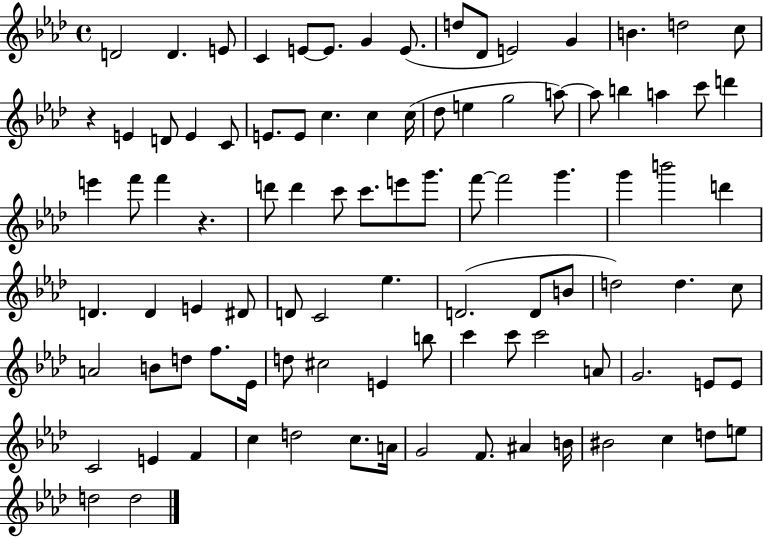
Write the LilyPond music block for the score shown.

{
  \clef treble
  \time 4/4
  \defaultTimeSignature
  \key aes \major
  d'2 d'4. e'8 | c'4 e'8~ e'8. g'4 e'8.( | d''8 des'8 e'2) g'4 | b'4. d''2 c''8 | \break r4 e'4 d'8 e'4 c'8 | e'8. e'8 c''4. c''4 c''16( | des''8 e''4 g''2 a''8~) | a''8 b''4 a''4 c'''8 d'''4 | \break e'''4 f'''8 f'''4 r4. | d'''8 d'''4 c'''8 c'''8. e'''8 g'''8. | f'''8~ f'''2 g'''4. | g'''4 b'''2 d'''4 | \break d'4. d'4 e'4 dis'8 | d'8 c'2 ees''4. | d'2.( d'8 b'8 | d''2) d''4. c''8 | \break a'2 b'8 d''8 f''8. ees'16 | d''8 cis''2 e'4 b''8 | c'''4 c'''8 c'''2 a'8 | g'2. e'8 e'8 | \break c'2 e'4 f'4 | c''4 d''2 c''8. a'16 | g'2 f'8. ais'4 b'16 | bis'2 c''4 d''8 e''8 | \break d''2 d''2 | \bar "|."
}